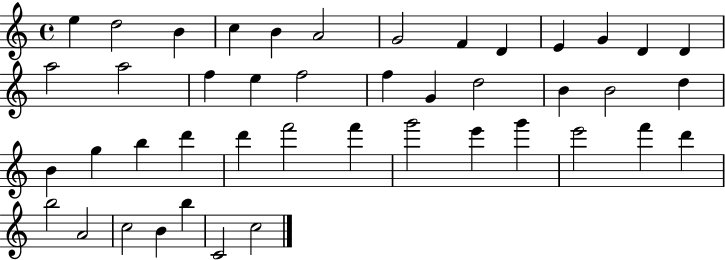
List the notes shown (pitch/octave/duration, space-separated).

E5/q D5/h B4/q C5/q B4/q A4/h G4/h F4/q D4/q E4/q G4/q D4/q D4/q A5/h A5/h F5/q E5/q F5/h F5/q G4/q D5/h B4/q B4/h D5/q B4/q G5/q B5/q D6/q D6/q F6/h F6/q G6/h E6/q G6/q E6/h F6/q D6/q B5/h A4/h C5/h B4/q B5/q C4/h C5/h